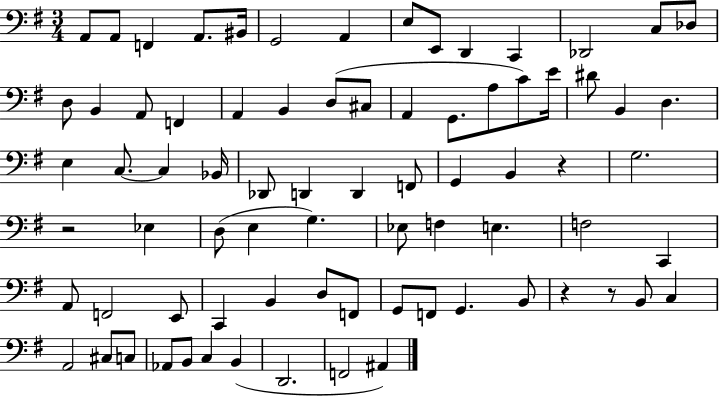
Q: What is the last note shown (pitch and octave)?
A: A#2